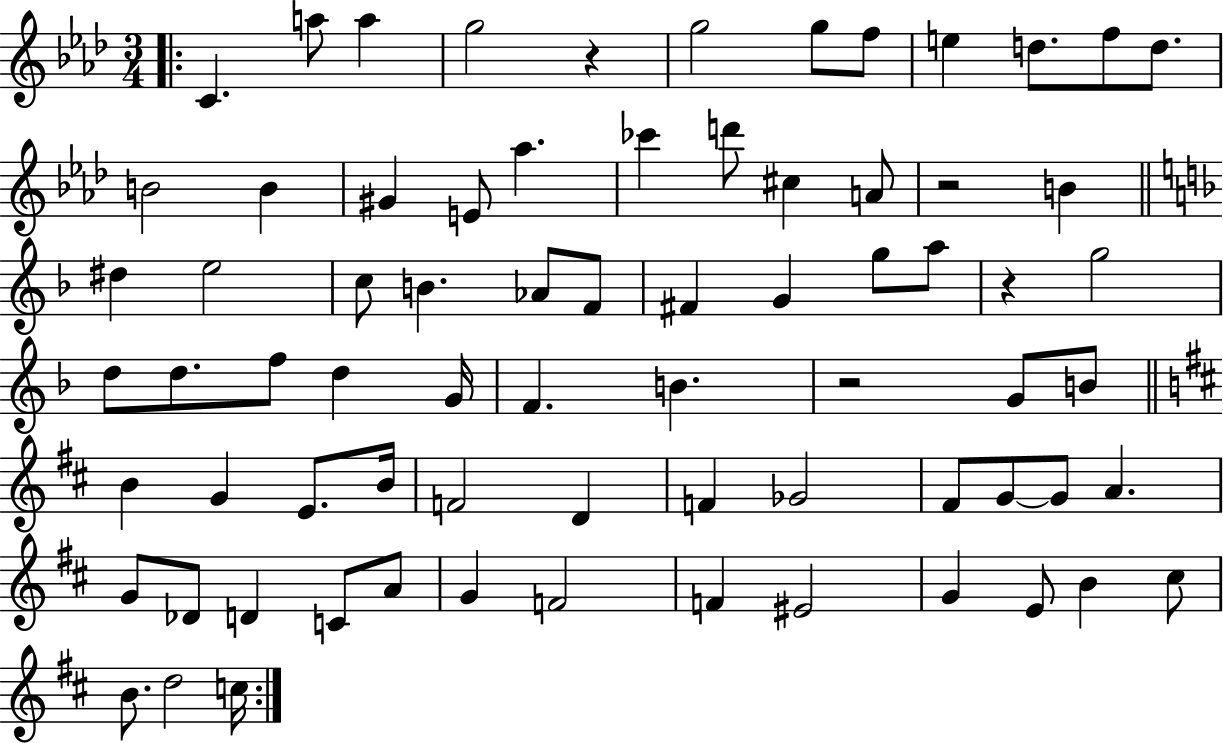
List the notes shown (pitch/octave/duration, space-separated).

C4/q. A5/e A5/q G5/h R/q G5/h G5/e F5/e E5/q D5/e. F5/e D5/e. B4/h B4/q G#4/q E4/e Ab5/q. Cb6/q D6/e C#5/q A4/e R/h B4/q D#5/q E5/h C5/e B4/q. Ab4/e F4/e F#4/q G4/q G5/e A5/e R/q G5/h D5/e D5/e. F5/e D5/q G4/s F4/q. B4/q. R/h G4/e B4/e B4/q G4/q E4/e. B4/s F4/h D4/q F4/q Gb4/h F#4/e G4/e G4/e A4/q. G4/e Db4/e D4/q C4/e A4/e G4/q F4/h F4/q E#4/h G4/q E4/e B4/q C#5/e B4/e. D5/h C5/s